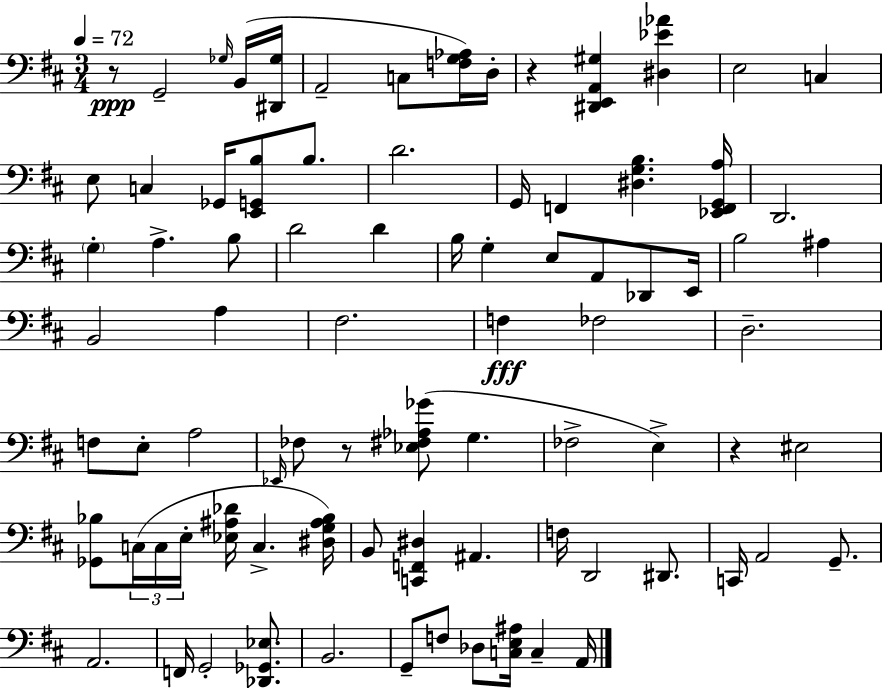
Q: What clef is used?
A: bass